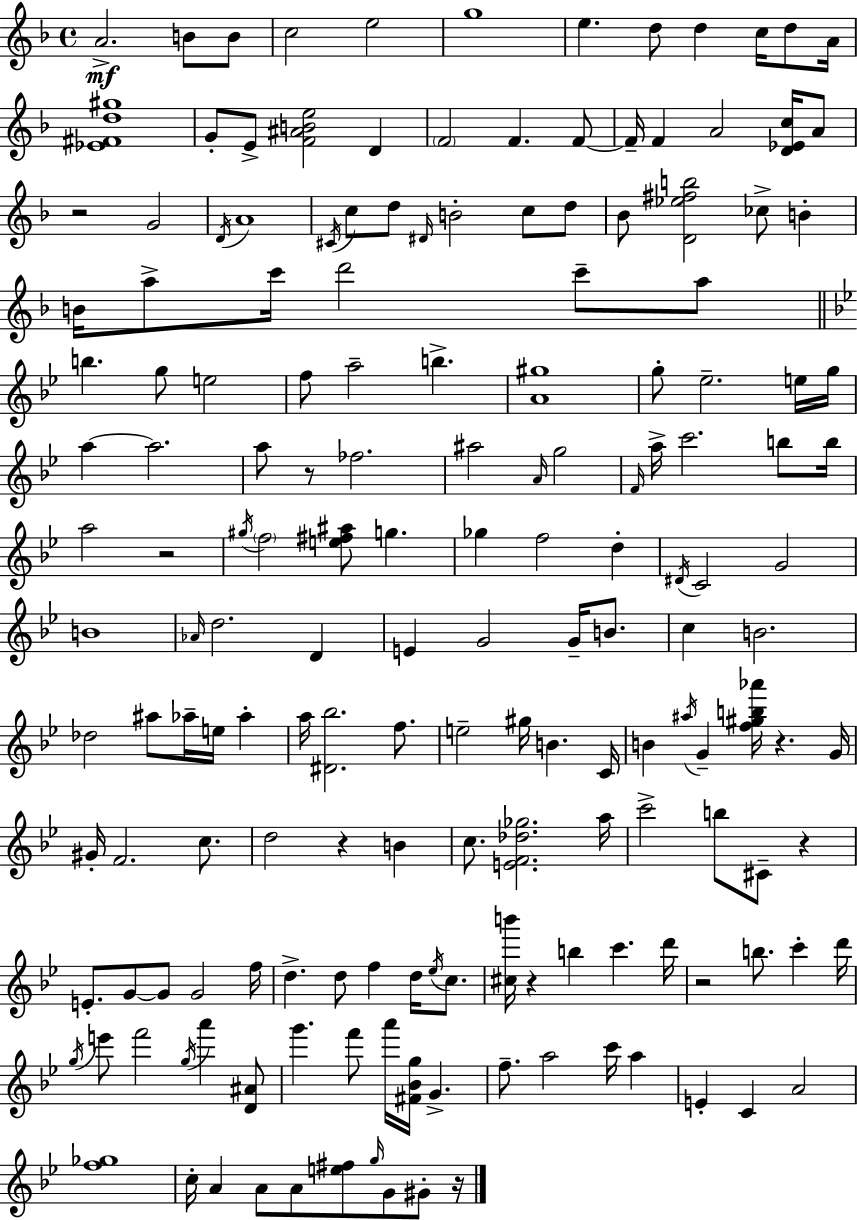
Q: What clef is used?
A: treble